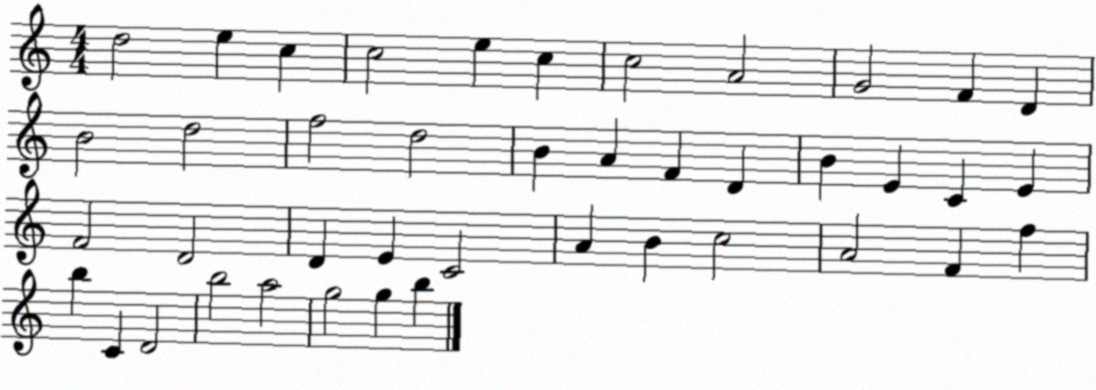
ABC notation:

X:1
T:
M:4/4
L:1/8
K:C
d4 e2 c2 | c4 e2 c2 | c4 A4 | G4 F2 D2 |
B4 d4 | f4 d4 | B2 A2 F2 D2 | B2 E2 C2 E2 |
F4 D4 | D2 E2 C4 | A2 B2 c4 | A4 F2 f2 |
b2 C2 D4 | b4 a4 | g4 g2 b2 |]